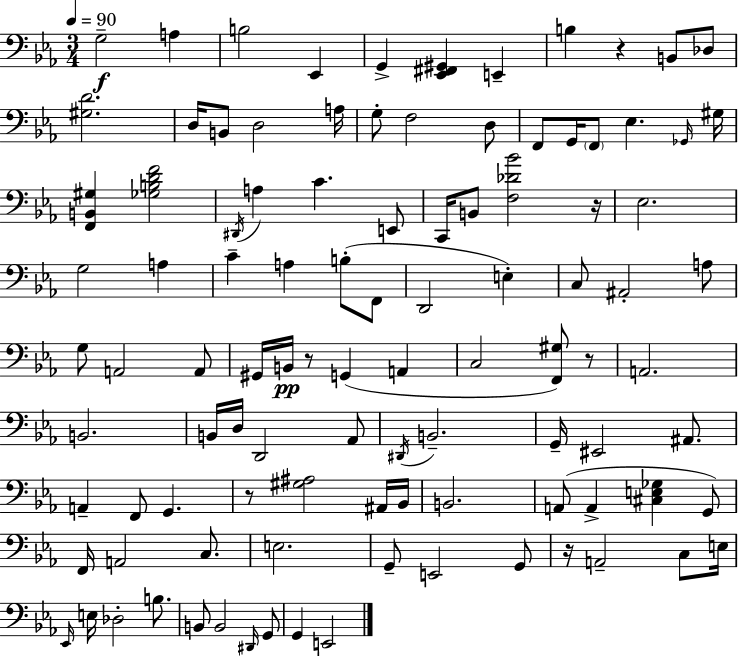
X:1
T:
M:3/4
L:1/8
Q:1/4=90
K:Eb clef=bass
!f!!tenuto!G,4 =A,2 | =B,4 E,,2 | !accent!G,,2 [E,,^F,,^G,,]2 !tenuto!=E,,2 | =B,2 z2 =B,, _D, |
[^G,D]6 | D,/2 =B,, D,4 =A,/2 | .G, F,4 D, | F,, G,,/2 F,, E,3 {_G,,/2} ^G,/2 |
[F,,=B,,^G,]2 [_G,=B,DF]4 | {/^D,,/2} =A,2 C3 =E,, | C,,/2 =B,, [F,_D_B]4 z/2 | E,6 |
G,4 =A,2 | !tenuto!C2 =A,2 (.=B, F,, | D,,4 .=E,2) | C, .^A,,4 =A, |
G, =A,,4 =A,, | ^G,,/2 !pp!=B,,/2 z (=G,,2 =A,,2 | C,4 [F,,^G,]) z | =A,,6 |
=B,,6 | =B,,/2 D,/2 D,,4 A,, | {/^D,,/2} !tenuto!=B,,6 | !tenuto!G,,/2 ^E,,4 ^A,,3/2 |
!tenuto!=A,,2 F,, G,,3 | z [^G,^A,]4 ^A,,/2 B,,/2 | =B,,6 | (=A,, !accent!=A,,2 [^C,=E,_G,]2 =G,,) |
F,,/2 =A,,4 C,3/2 | =E,6 | !tenuto!G,, =E,,4 G,, | z/2 !tenuto!=A,,4 C, =E,/2 |
{E,,/2} =E,/2 ._D,4 =B,3/2 | =B,, =B,,4 {^D,,/2} G,, | G,,2 =E,,4 |]